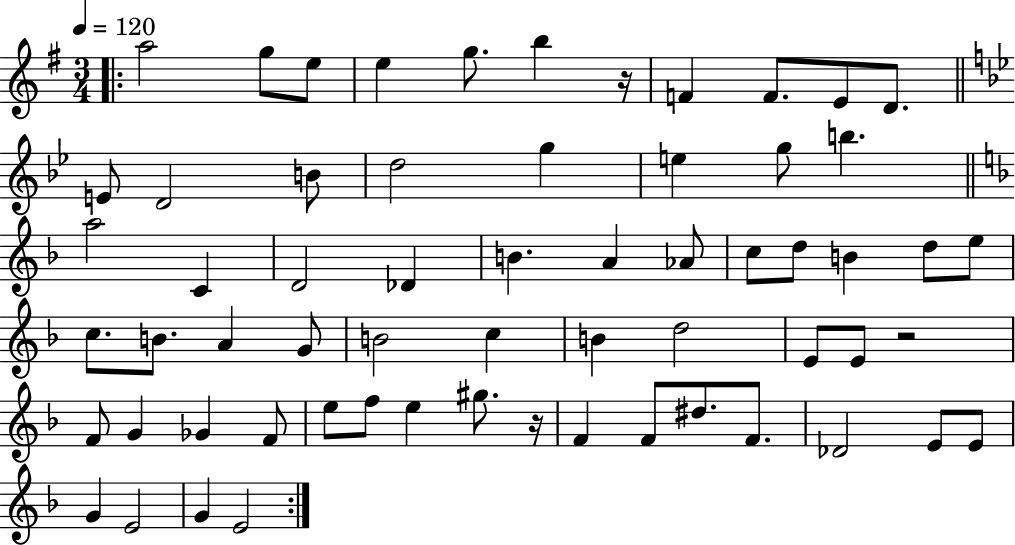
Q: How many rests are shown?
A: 3